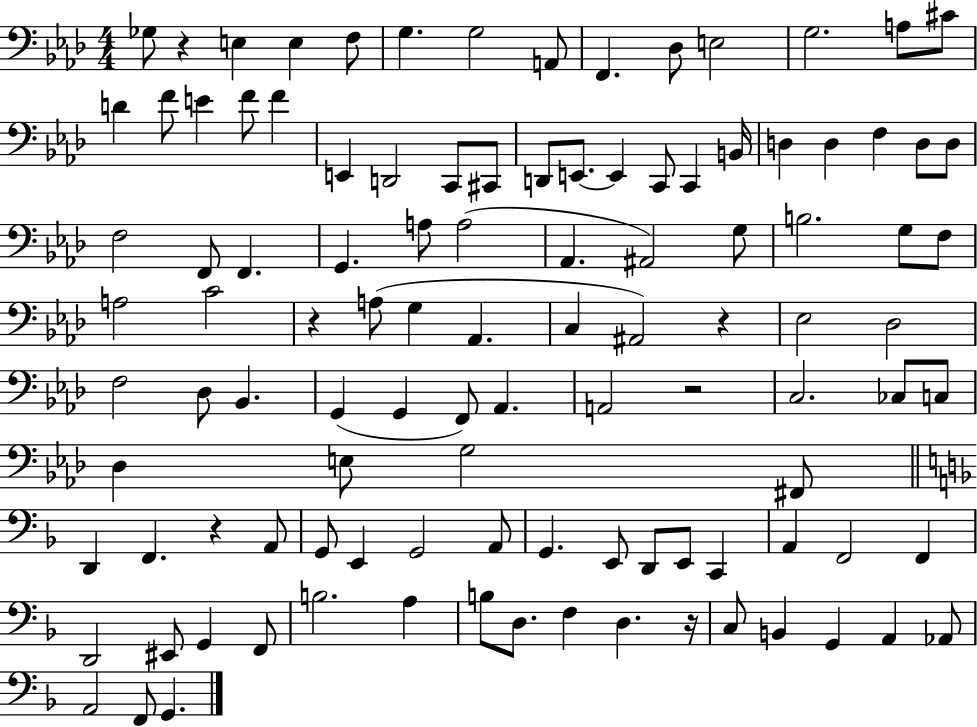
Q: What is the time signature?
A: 4/4